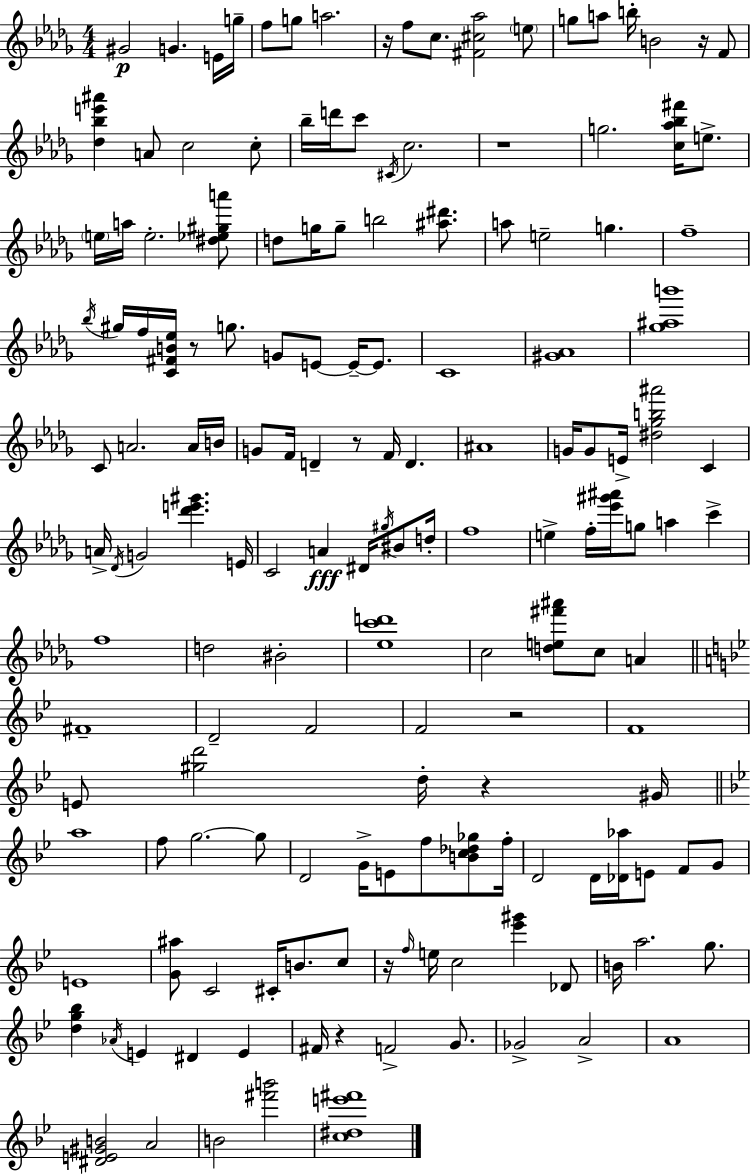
X:1
T:
M:4/4
L:1/8
K:Bbm
!p!^G4 =G3 =E/2 !tenuto!=g/2 | f =g =a6 | z/2 f c3/2 [^F^ca]4 =e | =g =a .=b/2 =B4 z/2 F |
[db=e'^a']2 =A c4 .c | !tenuto!b/2 =d'/2 c' {/^C/2} =c6 | z8 | =g6 [cab^f']/2 !accent!=e3/2 |
=e/2 =a/2 .=e6 [^d_e^g=a'] | =d =g/2 !tenuto!=g =b4 [^a^d']3/2 | =a !tenuto!=e4 =g3 | !tenuto!f8 |
{/b/2} ^g/2 f/2 [C^F=Be]/2 z =g3/2 =G =E- !tenuto!=E/2- =E3/2 | C8 | [^GA]8 | [g^a=b']8 |
C =A6 =A/2 =B/2 | =G F/2 !tenuto!=D2 z F/2 =D3 | ^A8 | =G/2 =G !accent!=E/2 [^d_g=b^a']4 C2 |
!accent!=A/2 {/D/2} =G4 [d'=e'^g']3 =E/2 | C4 !fff!=A2 ^D/2 {/^g/2} ^B .=d/2 | f8 | !accent!=e2 .f/2 [_e'^g'^a']/2 =g =a2 !accent!c'2 |
f8 | =d4 .^B4 | [ec'=d']8 | c4 [=d=e^f'^a'] c =A2 ||
K:Gm
!tenuto!^F8 | !tenuto!D4 F4 | F4 z4 | F8 |
=E [^gd']4 .d/2 z2 ^G/2 ||
K:Bb
a8 | f g6- g | D4 !accent!G/2 =E f [=Bc_d_g] .f/2 | D4 D/2 [_D_a]/2 =E F G |
=E8 | [G^a] C4 .^C/2 =B3/2 =c | z/2 {f/2} =e/2 c4 [_e'^g']2 _D | =B/2 a6 g3/2 |
[dgb]2 {/_A/2} =E2 ^D2 =E2 | ^F/2 z2 !accent!=F4 G3/2 | !accent!_G4 !accent!A4 | A8 |
[^D=E^G=B]4 A4 | =B4 [^f'=b']4 | [c^d=e'^f']8 |]